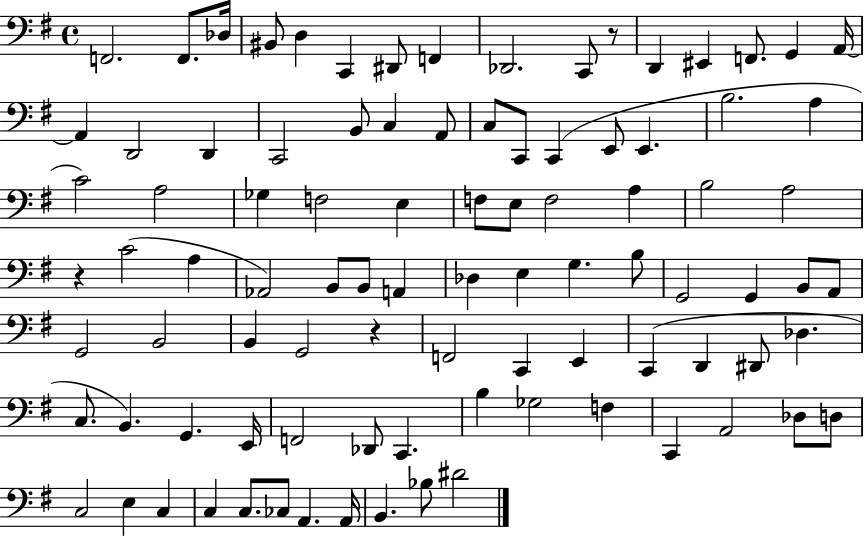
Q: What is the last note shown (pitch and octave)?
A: D#4